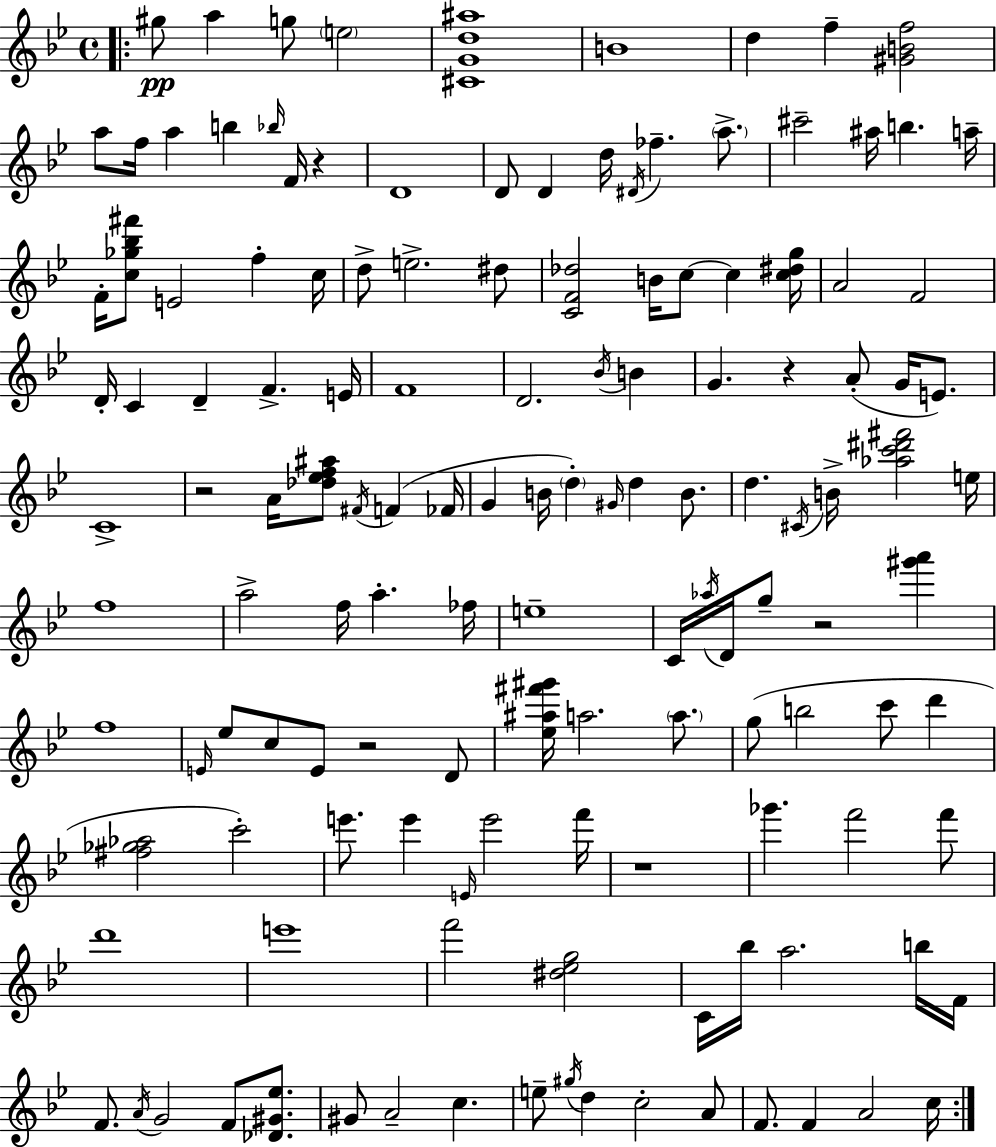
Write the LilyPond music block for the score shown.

{
  \clef treble
  \time 4/4
  \defaultTimeSignature
  \key bes \major
  \repeat volta 2 { \bar ".|:" gis''8\pp a''4 g''8 \parenthesize e''2 | <cis' g' d'' ais''>1 | b'1 | d''4 f''4-- <gis' b' f''>2 | \break a''8 f''16 a''4 b''4 \grace { bes''16 } f'16 r4 | d'1 | d'8 d'4 d''16 \acciaccatura { dis'16 } fes''4.-- \parenthesize a''8.-> | cis'''2-- ais''16 b''4. a''16-- | \break f'16-. <c'' ges'' bes'' fis'''>8 e'2 f''4-. c''16 | d''8-> e''2.-> dis''8 | <c' f' des''>2 b'16 c''8~ c''4 <c'' dis'' g''>16 | a'2 f'2 | \break d'16-. c'4 d'4-- f'4.-> e'16 | f'1 | d'2. \acciaccatura { bes'16 } b'4 | g'4. r4 a'8-.( g'16 e'8.) | \break c'1-> | r2 a'16 <des'' ees'' f'' ais''>8 \acciaccatura { fis'16 }( f'4 fes'16 | g'4 b'16 \parenthesize d''4-.) \grace { gis'16 } d''4 b'8. | d''4. \acciaccatura { cis'16 } b'16-> <aes'' c''' dis''' fis'''>2 e''16 | \break f''1 | a''2-> f''16 a''4.-. fes''16 | e''1-- | c'16 \acciaccatura { aes''16 } d'16 g''8-- r2 <gis''' a'''>4 | \break f''1 | \grace { e'16 } ees''8 c''8 e'8 r2 d'8 | <ees'' ais'' fis''' gis'''>16 a''2. \parenthesize a''8. | g''8( b''2 c'''8 d'''4 | \break <fis'' ges'' aes''>2 c'''2-.) | e'''8. e'''4 \grace { e'16 } e'''2 f'''16 | r1 | ges'''4. f'''2 f'''8 | \break d'''1 | e'''1 | f'''2 <dis'' ees'' g''>2 | c'16 bes''16 a''2. b''16 f'16 | \break f'8. \acciaccatura { a'16 } g'2 f'8 <des' gis' ees''>8. | gis'8 a'2-- c''4. | e''8-- \acciaccatura { gis''16 } d''4 c''2-. a'8 | f'8. f'4 a'2 c''16 | \break }
}